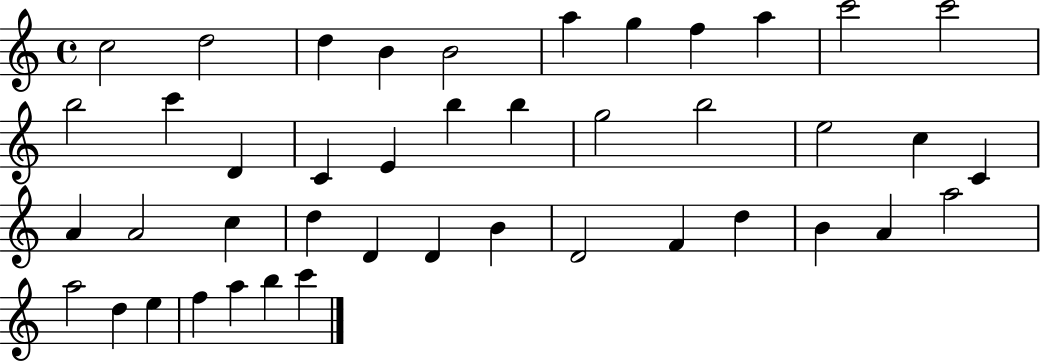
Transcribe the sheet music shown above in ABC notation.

X:1
T:
M:C
L:1/8
K:C
c4 d4 | d2 B2 B4 | a2 g2 f2 a2 | c'4 c'4 |
b4 c'2 D2 | C2 E2 b2 b2 | g4 b4 | e4 c2 C2 |
A2 A4 c2 | d2 D2 D2 B2 | D4 F2 d2 | B2 A2 a4 |
a4 d2 e2 | f2 a2 b2 c'2 |]